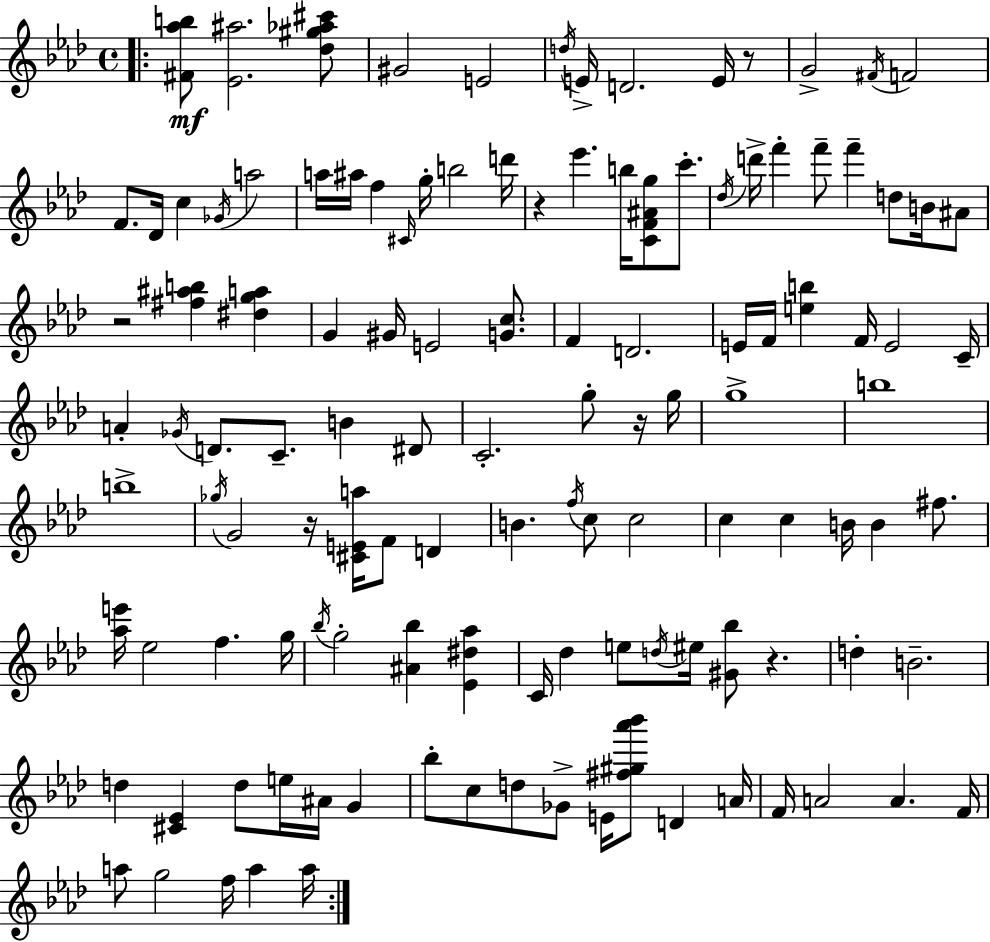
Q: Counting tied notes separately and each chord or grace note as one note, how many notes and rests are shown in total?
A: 121